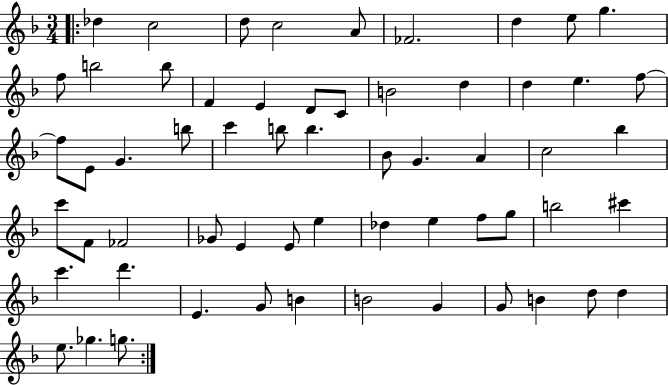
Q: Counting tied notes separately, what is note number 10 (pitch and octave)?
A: F5